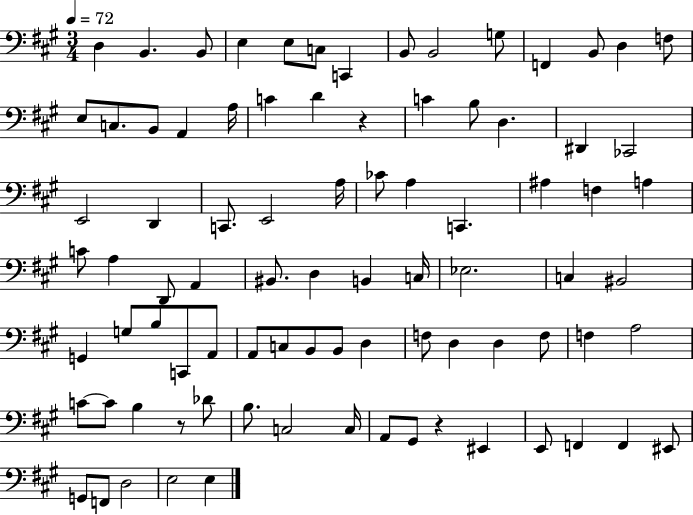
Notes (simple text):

D3/q B2/q. B2/e E3/q E3/e C3/e C2/q B2/e B2/h G3/e F2/q B2/e D3/q F3/e E3/e C3/e. B2/e A2/q A3/s C4/q D4/q R/q C4/q B3/e D3/q. D#2/q Cb2/h E2/h D2/q C2/e. E2/h A3/s Cb4/e A3/q C2/q. A#3/q F3/q A3/q C4/e A3/q D2/e A2/q B#2/e. D3/q B2/q C3/s Eb3/h. C3/q B#2/h G2/q G3/e B3/e C2/e A2/e A2/e C3/e B2/e B2/e D3/q F3/e D3/q D3/q F3/e F3/q A3/h C4/e C4/e B3/q R/e Db4/e B3/e. C3/h C3/s A2/e G#2/e R/q E#2/q E2/e F2/q F2/q E#2/e G2/e F2/e D3/h E3/h E3/q